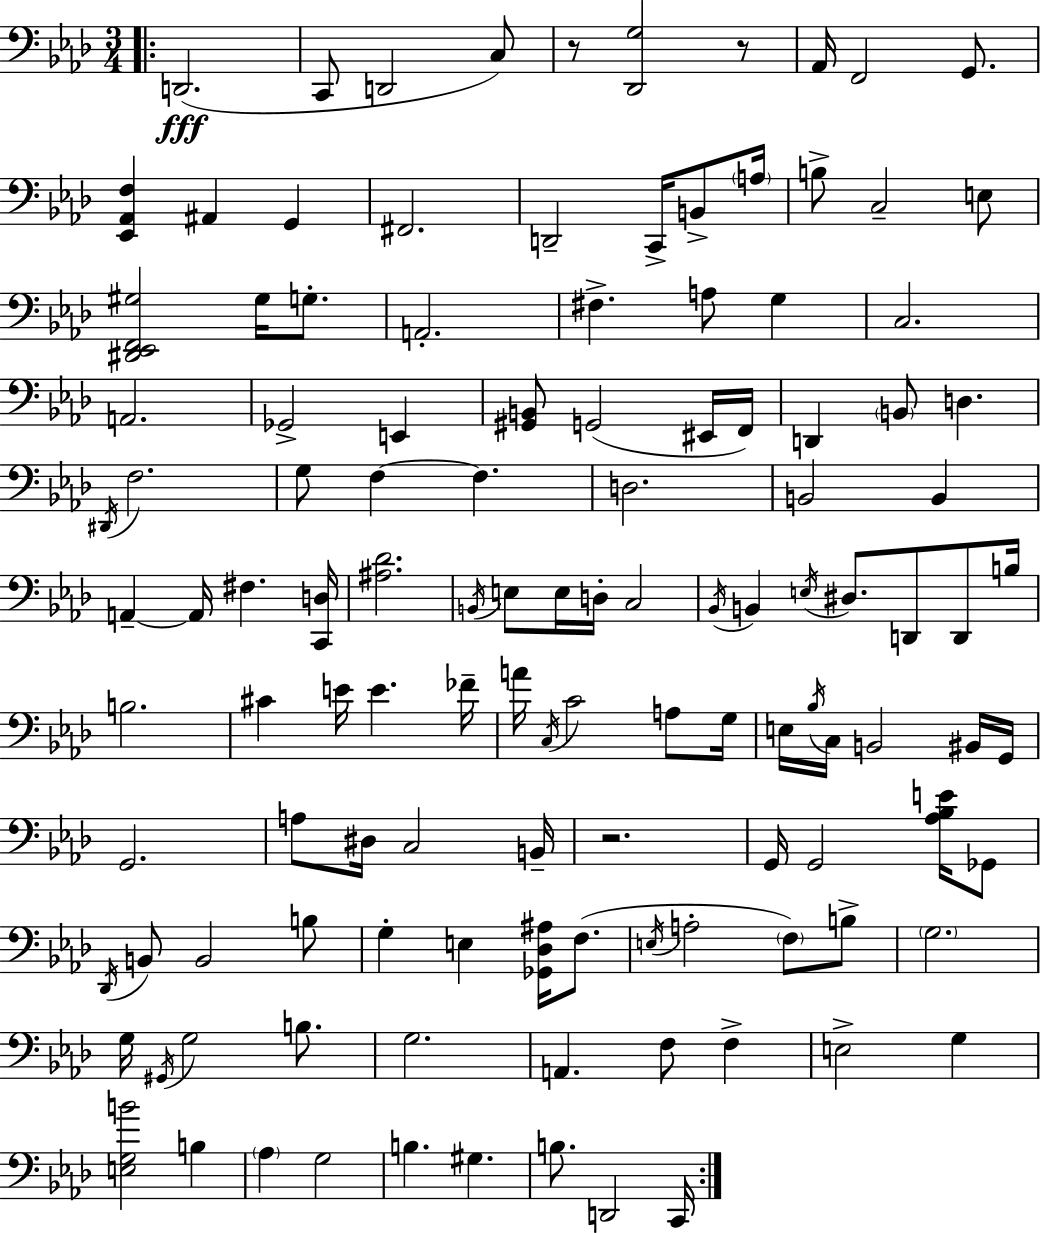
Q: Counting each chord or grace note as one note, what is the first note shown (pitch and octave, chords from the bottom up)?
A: D2